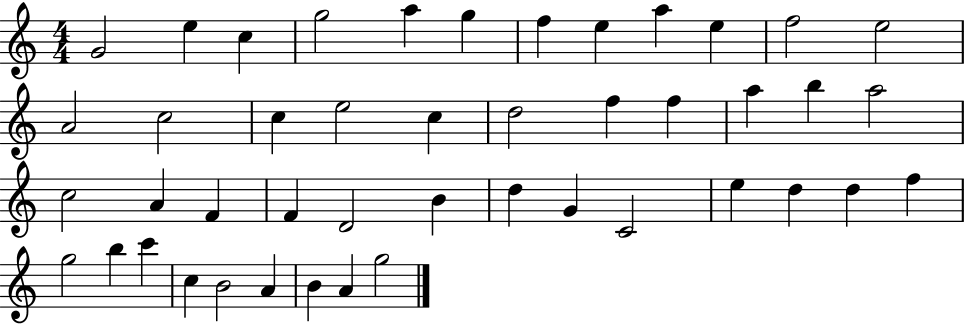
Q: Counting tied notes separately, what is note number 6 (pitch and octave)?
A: G5